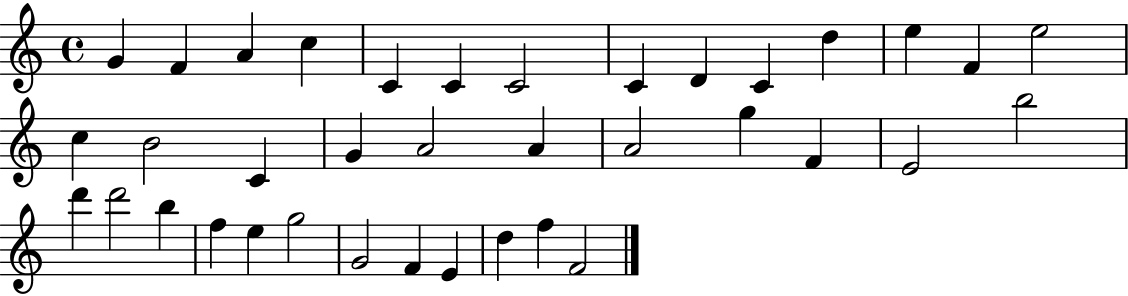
X:1
T:
M:C
L:1/8
K:C
G2 F2 A2 c2 | C2 C2 C4 | C2 D2 C2 d2 | e2 F2 e4 |
c2 B4 C2 | G2 A4 A2 | A4 g2 F2 | E4 b4 |
d'2 d'4 b2 | f2 e2 g4 | G4 F2 E2 | d2 f2 F4 |]